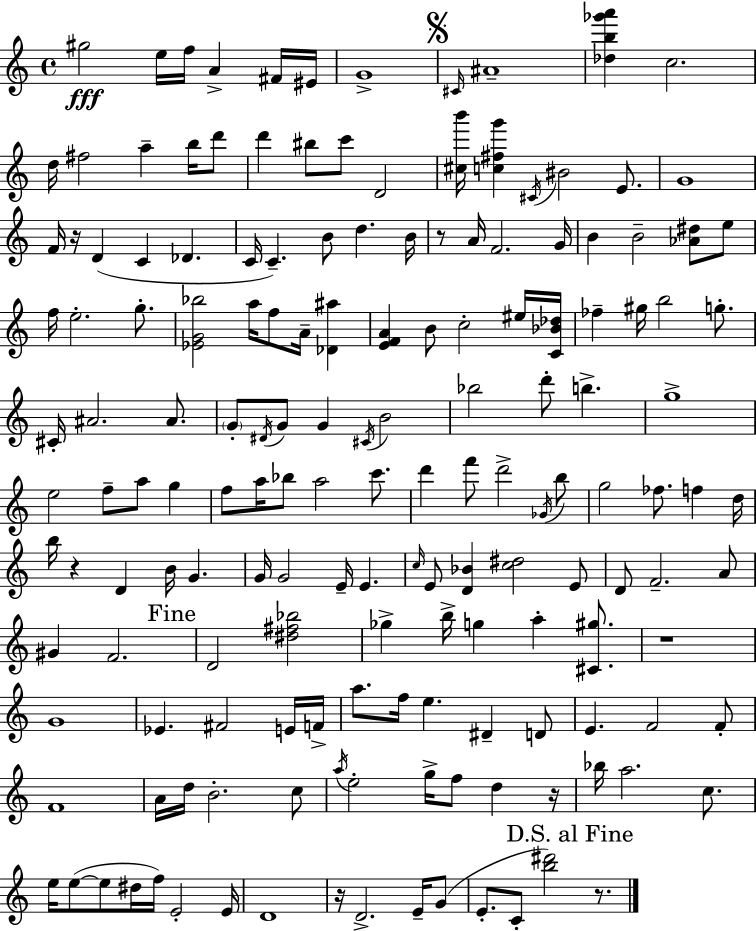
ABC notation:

X:1
T:
M:C
L:1/8
K:C
!fff!^g4 e/2 f/2 !accent!A2 ^F/2 ^E/2 | !accent!G8 !segno!| {^C/2} !tenuto!^A8 | [_db_g'a']2 c6 |
d/2 ^f4 !tenuto!a2 b/2 d' | d'2 ^b c' D4 | [^cb']/2 [=c^fg']2 {/^C/2} ^B4 E3/2 | G8 |
F/2 z/2 (D2 C2 _D3 | C/2 !tenuto!C3) B d3 B/2 | z A/2 F6 G/2 | B2 !tenuto!B4 [_A^d] e |
f/2 .e6 .g3/2 | [_EG_b]4 a/2 f !tenuto!A/2 [_D^a]2 | [EFA]2 B .c4 ^e/2 [C_B_d]/2 | !tenuto!_f2 ^g/2 b4 .=g3/2 |
.^C/2 ^A6 ^A3/2 | .G {/^D/2} G G2 {/^C/2} B4 | _b4 .d' !accent!=b3 | !accent!g8 |
e4 !tenuto!f a g2 | f a/2 _b a4 c'3/2 | d'2 f' !accent!d'4 {/_G/2} b | g4 _f3/2 =f2 d/2 |
b/2 z2 D2 B/2 G3 | G/2 G4 !tenuto!E/2 E3 | {c/2} E [D_B]2 [c^d]4 E | D !tenuto!F6 A |
^G2 F6 "^Fine"| D4 [^d^f_b]4 | !accent!_g2 !accent!b/2 =g2 .a2 [^C^g]3/2 | z8 |
G8 | _E3 ^F4 =E/2 !accent!=F/2 | a3/2 f/2 e3 !tenuto!^D2 =D | E3 F4 .F |
F8 | A/2 d/2 .B6 c | {/a/2} .e4 !accent!g/2 f d2 z/2 | _b/2 a6 c3/2 |
e/2 (e- e ^d/2 f/2) .E4 E/2 | D8 | z/2 !accent!D6 !tenuto!E/2 (G | .E3/2 .C [b^d']4) z3/2 "^D.S. al Fine"|]